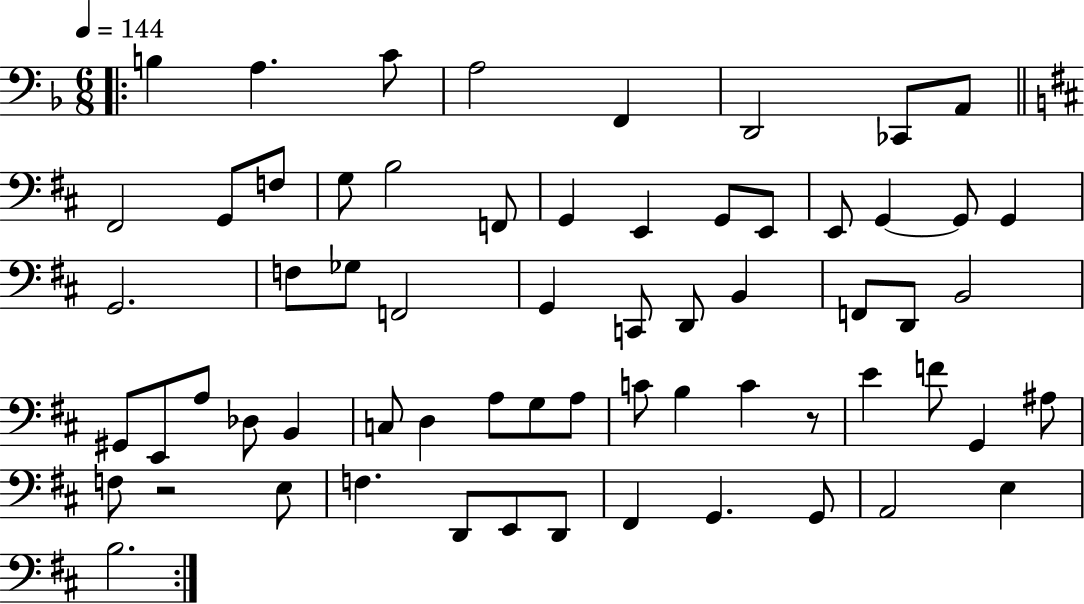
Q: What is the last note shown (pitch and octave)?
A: B3